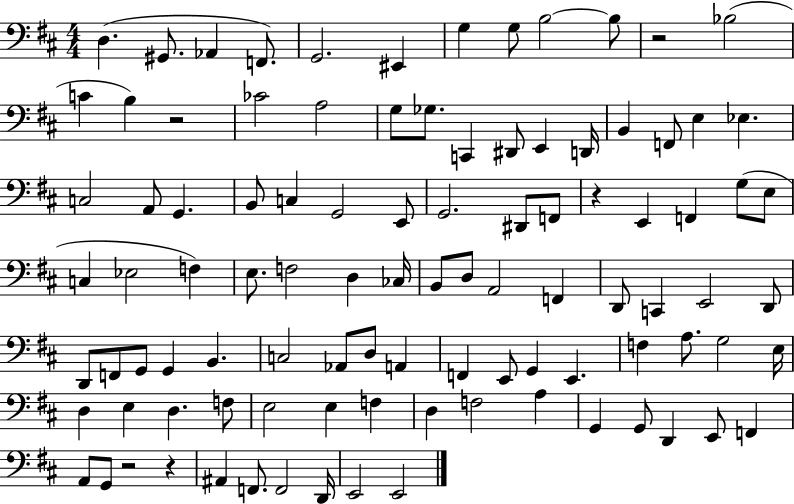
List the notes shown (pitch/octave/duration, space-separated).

D3/q. G#2/e. Ab2/q F2/e. G2/h. E#2/q G3/q G3/e B3/h B3/e R/h Bb3/h C4/q B3/q R/h Cb4/h A3/h G3/e Gb3/e. C2/q D#2/e E2/q D2/s B2/q F2/e E3/q Eb3/q. C3/h A2/e G2/q. B2/e C3/q G2/h E2/e G2/h. D#2/e F2/e R/q E2/q F2/q G3/e E3/e C3/q Eb3/h F3/q E3/e. F3/h D3/q Cb3/s B2/e D3/e A2/h F2/q D2/e C2/q E2/h D2/e D2/e F2/e G2/e G2/q B2/q. C3/h Ab2/e D3/e A2/q F2/q E2/e G2/q E2/q. F3/q A3/e. G3/h E3/s D3/q E3/q D3/q. F3/e E3/h E3/q F3/q D3/q F3/h A3/q G2/q G2/e D2/q E2/e F2/q A2/e G2/e R/h R/q A#2/q F2/e. F2/h D2/s E2/h E2/h